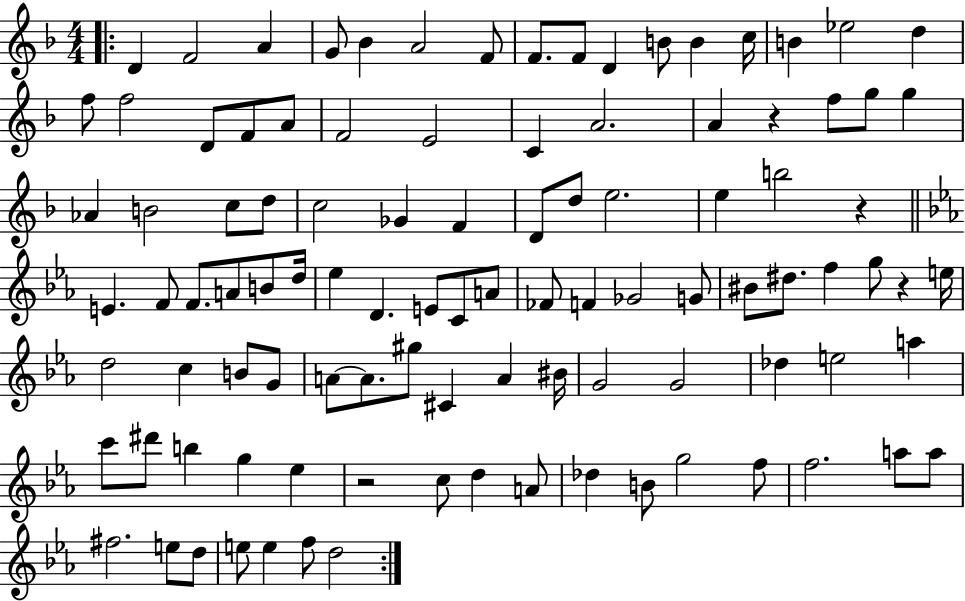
{
  \clef treble
  \numericTimeSignature
  \time 4/4
  \key f \major
  \repeat volta 2 { \bar ".|:" d'4 f'2 a'4 | g'8 bes'4 a'2 f'8 | f'8. f'8 d'4 b'8 b'4 c''16 | b'4 ees''2 d''4 | \break f''8 f''2 d'8 f'8 a'8 | f'2 e'2 | c'4 a'2. | a'4 r4 f''8 g''8 g''4 | \break aes'4 b'2 c''8 d''8 | c''2 ges'4 f'4 | d'8 d''8 e''2. | e''4 b''2 r4 | \break \bar "||" \break \key c \minor e'4. f'8 f'8. a'8 b'8 d''16 | ees''4 d'4. e'8 c'8 a'8 | fes'8 f'4 ges'2 g'8 | bis'8 dis''8. f''4 g''8 r4 e''16 | \break d''2 c''4 b'8 g'8 | a'8~ a'8. gis''8 cis'4 a'4 bis'16 | g'2 g'2 | des''4 e''2 a''4 | \break c'''8 dis'''8 b''4 g''4 ees''4 | r2 c''8 d''4 a'8 | des''4 b'8 g''2 f''8 | f''2. a''8 a''8 | \break fis''2. e''8 d''8 | e''8 e''4 f''8 d''2 | }
}